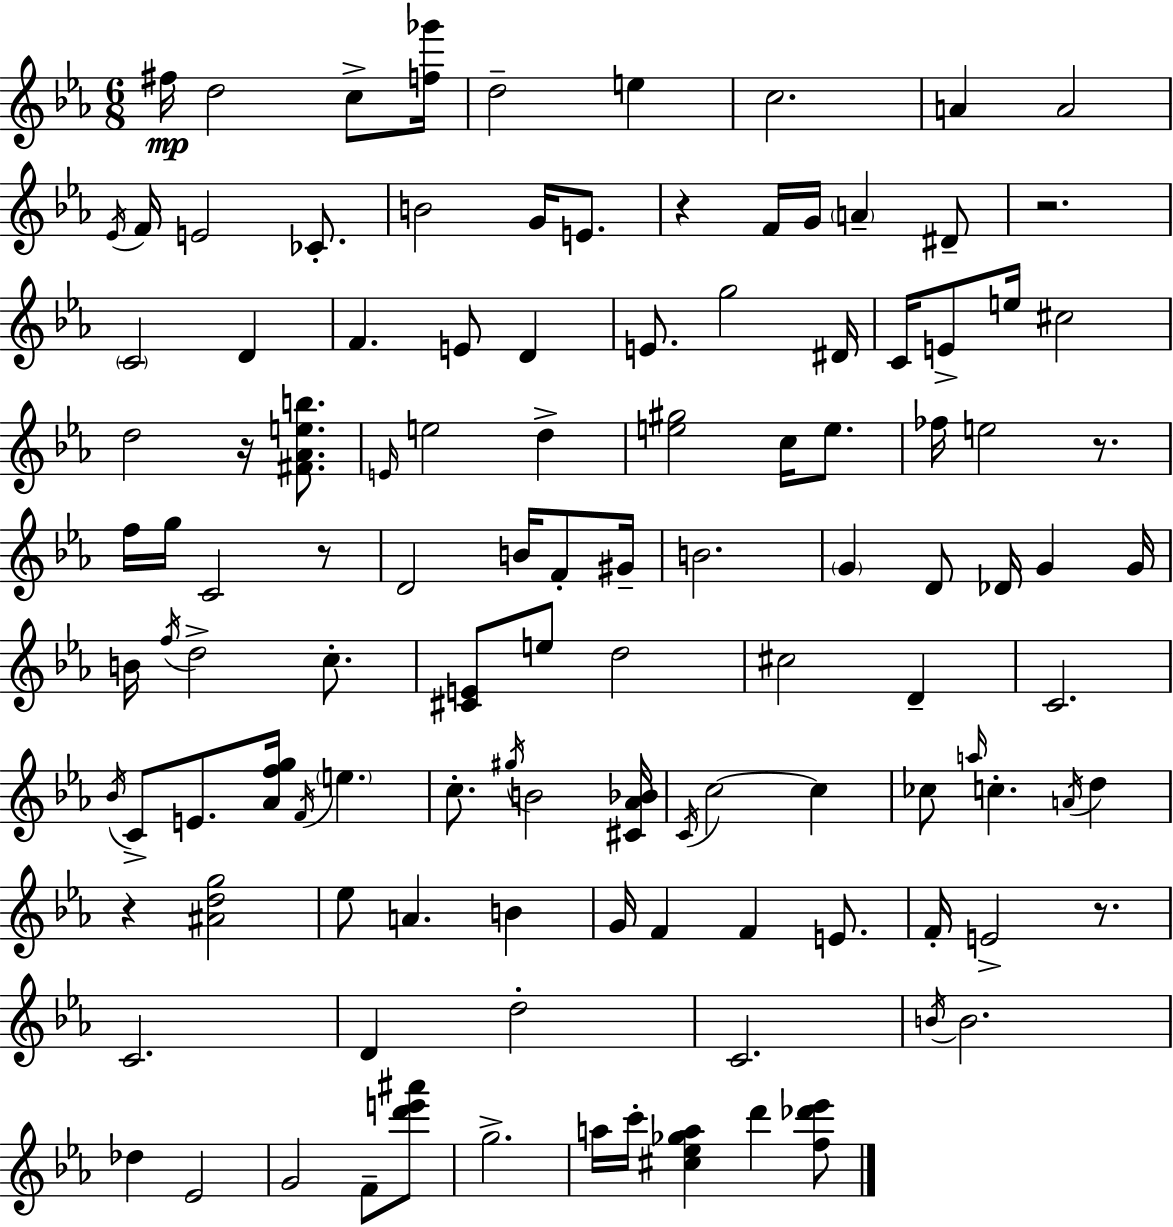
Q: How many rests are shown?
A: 7